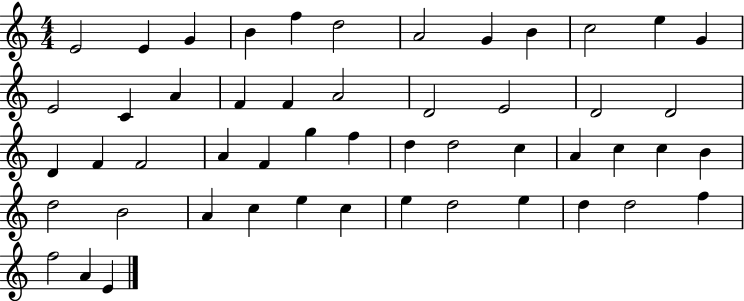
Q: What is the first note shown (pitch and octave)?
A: E4